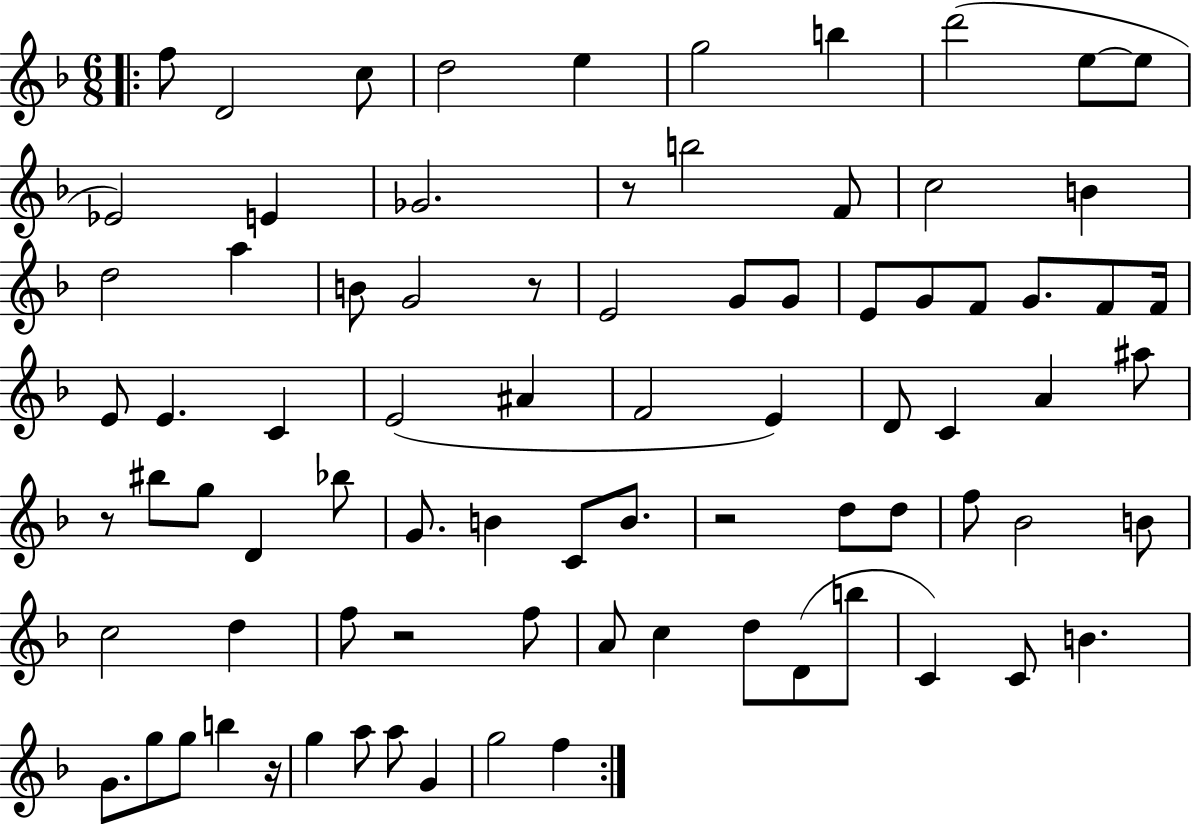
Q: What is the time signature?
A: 6/8